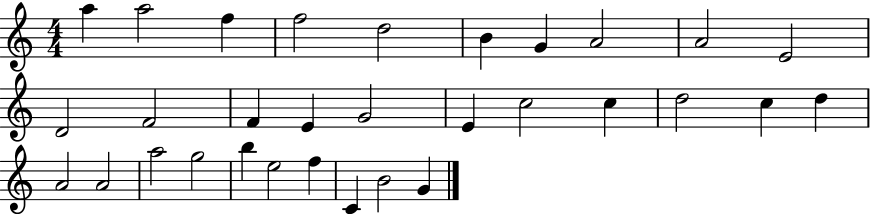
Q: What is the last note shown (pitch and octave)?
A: G4